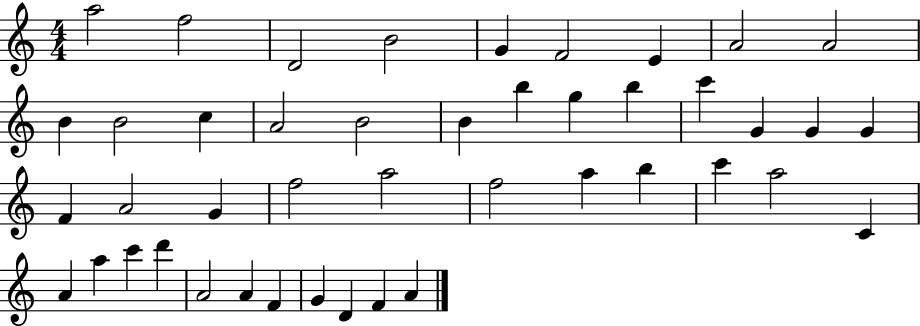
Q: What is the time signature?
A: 4/4